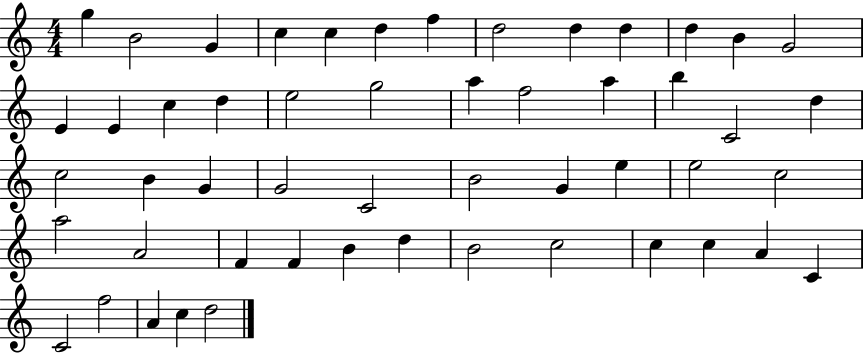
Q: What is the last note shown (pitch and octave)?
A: D5